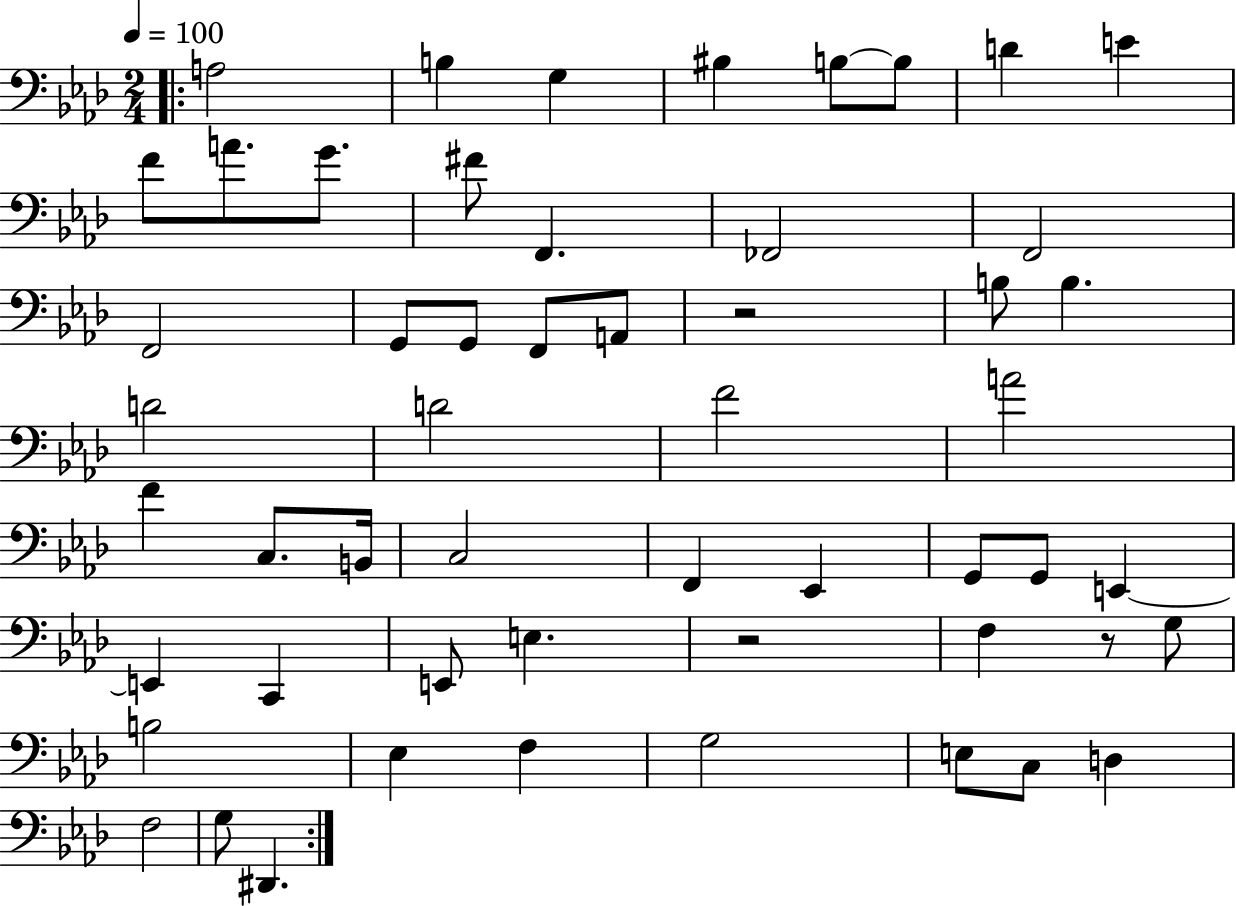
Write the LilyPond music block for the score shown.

{
  \clef bass
  \numericTimeSignature
  \time 2/4
  \key aes \major
  \tempo 4 = 100
  \repeat volta 2 { \bar ".|:" a2 | b4 g4 | bis4 b8~ b8 | d'4 e'4 | \break f'8 a'8. g'8. | fis'8 f,4. | fes,2 | f,2 | \break f,2 | g,8 g,8 f,8 a,8 | r2 | b8 b4. | \break d'2 | d'2 | f'2 | a'2 | \break f'4 c8. b,16 | c2 | f,4 ees,4 | g,8 g,8 e,4~ | \break e,4 c,4 | e,8 e4. | r2 | f4 r8 g8 | \break b2 | ees4 f4 | g2 | e8 c8 d4 | \break f2 | g8 dis,4. | }
}